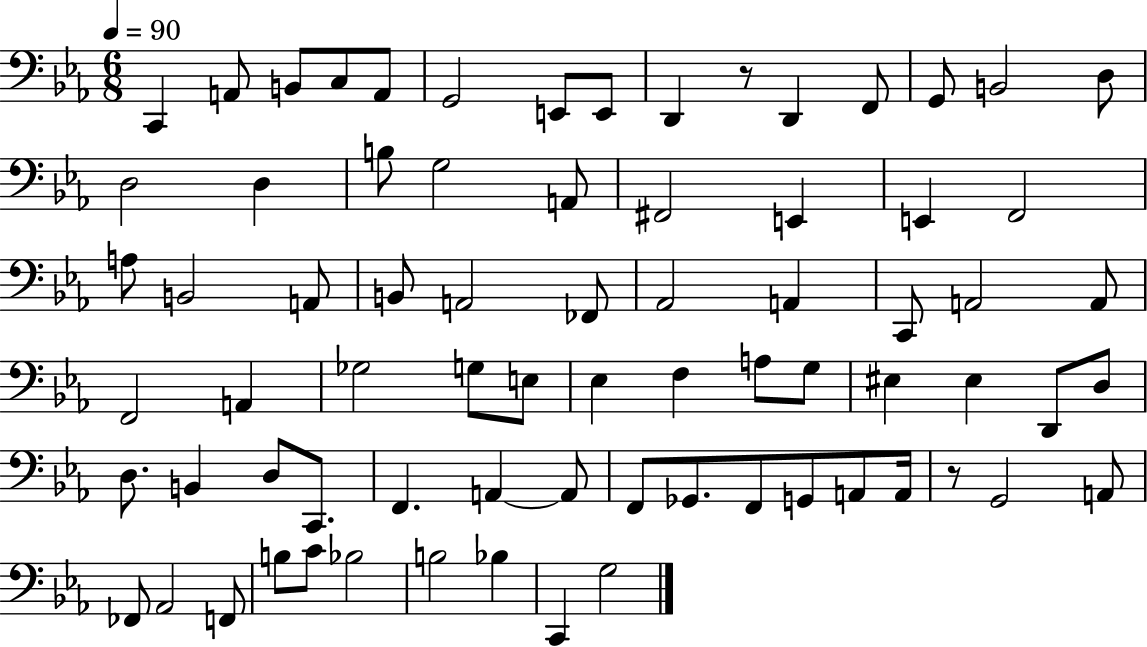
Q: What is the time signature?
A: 6/8